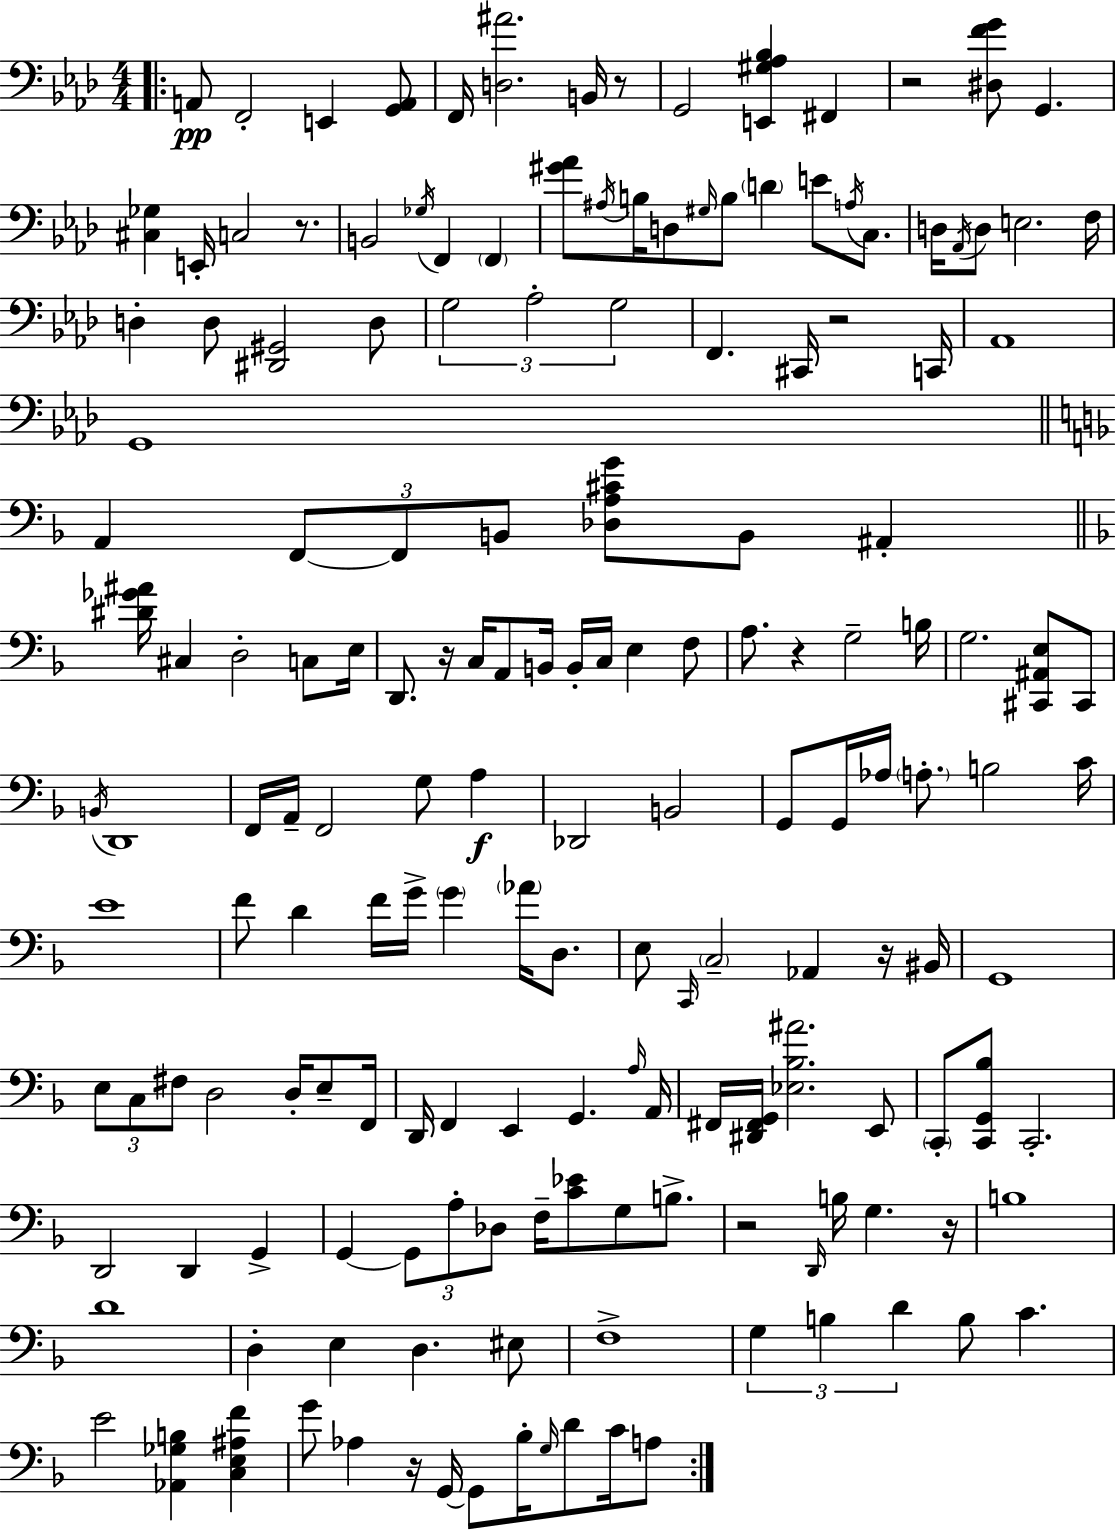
X:1
T:
M:4/4
L:1/8
K:Fm clef=bass
|: !pp!=A,, .F,,4 =E,,2 [G,,=A,,] | F,,/2 [=D,^A]6 =B,,/2 z | G,,4 [=E,,^G,A,B,]2 ^F,,2 | z4 [^D,FG] G,,3 |
[^C,_G,]2 .=E,,/2 =C,4 z3/2 | =B,,4 {/_G,/2} F,,2 F,,2 | [^GA] {/^A,/2} =B,/2 =D, {^G,/2} =B, =D2 =E {/=A,/2} C,3/2 | =D,/2 {/A,,/2} =D, =E,6 F,/2 |
.=D,2 =D, [^D,,^G,,]4 =D, | (3G,4 .A,4 G,4 | F,,3 ^C,,/2 z4 =C,,/2 | A,,8 |
G,,8 ||
K:F clef=bass
A,,2 (3F,,- F,, =B,, [_D,A,^CG] =B,, .^A,,2 ||
K:F clef=bass
[^D_G^A]/2 ^C,2 .=D,4 =C, E,/2 | D,,3/2 z/2 C,/2 A,, =B,,/2 .=B,,/2 C,/2 E,2 F, | A,3/2 z2 !tenuto!G,4 =B,/2 | G,6 [^C,,^A,,E,] ^C,, |
{/=B,,/2} D,,8 | F,,/2 !tenuto!A,,/2 F,,4 G, !f!A,2 | _D,,4 =B,,4 | G,, G,,/2 _A,/2 .=A,3/2 =B,4 C/2 |
E8 | F D2 F/2 !accent!G/2 G2 _A/2 D,3/2 | E, {C,,/2} !tenuto!C,4 _A,,2 z/2 ^B,,/2 | G,,8 |
(3E, C, ^F, D,4 .D,/2 !tenuto!E, =F,,/2 | D,,/2 F,,2 E,,2 G,,3 {A,/2} A,,/2 | ^F,,/2 [^D,,^F,,G,,]/2 [_E,B,^A]6 =E,, | .C,, [C,,G,,B,] .C,,6 |
D,,4 D,,2 !accent!G,,2 | G,,2- (3G,, .A, _D, !tenuto!F,/2 [C_E] G, !accent!=B,3/2 | z4 {D,,/2} =B,/2 G,3 z/2 | =B,8 |
D8 | .D,2 E,2 D,3 ^E, | !accent!F,8 | (3G,2 =B,2 D2 =B, C3 |
E4 [_A,,_G,=B,]2 [C,E,^A,F]2 | G _A,2 z/2 G,,/2- G,, .B,/2 {G,/2} D C/2 =A, :|